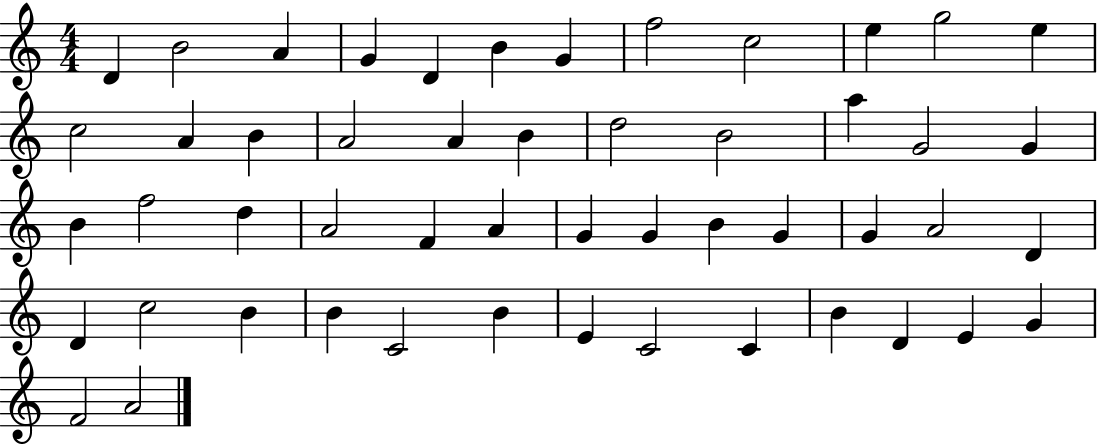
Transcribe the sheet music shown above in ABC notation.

X:1
T:
M:4/4
L:1/8
K:C
D2 B4 A2 | G2 D2 B2 G2 | f4 c4 | e2 g4 e2 |
c4 A2 B2 | A4 A2 B2 | d4 B4 | a2 G4 G2 |
B2 f4 d2 | A4 F2 A2 | G2 G2 B2 G2 | G2 A4 D2 |
D2 c4 B2 | B2 C4 B2 | E2 C4 C2 | B2 D2 E2 G2 |
F4 A4 |]